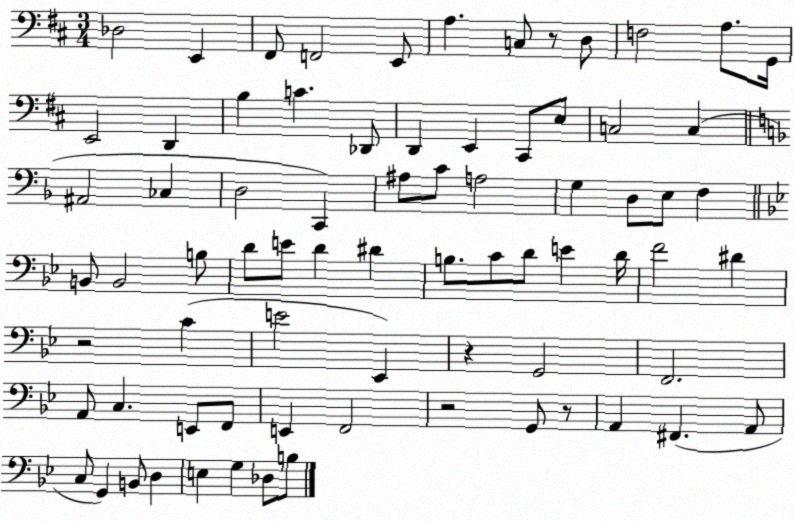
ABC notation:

X:1
T:
M:3/4
L:1/8
K:D clef=bass
_D,4 E,,2 | F,, =F,,4 E,, | A,3 =C, z D, | =F,4 A,3/2 G,,/2 |
E,,4 D,,2 | B,2 =C3 _D,, | D,,2 E,,2 C,, E, | =C,4 (=C,2 ||
K:F clef=bass
^A,,4 _C,2 | D,4 C,,2) | ^A, C =A,4 | G,2 D, E, F,2 ||
K:Bb clef=bass
=B,, =B,,4 =B, | D =E D2 ^D2 | =B,3/2 C D =E2 D/2 | F4 ^D2 |
z4 (C2 | =E4 _E,,2) | z2 G,,4 | F,,6 |
A,, C,3 =E,, F,, | =E,,2 F,,4 | z4 G,, z | A,,2 (^F,,3 A,, |
C, G,,2) =B,, D,2 | =E,2 G,2 _D, =B, |]